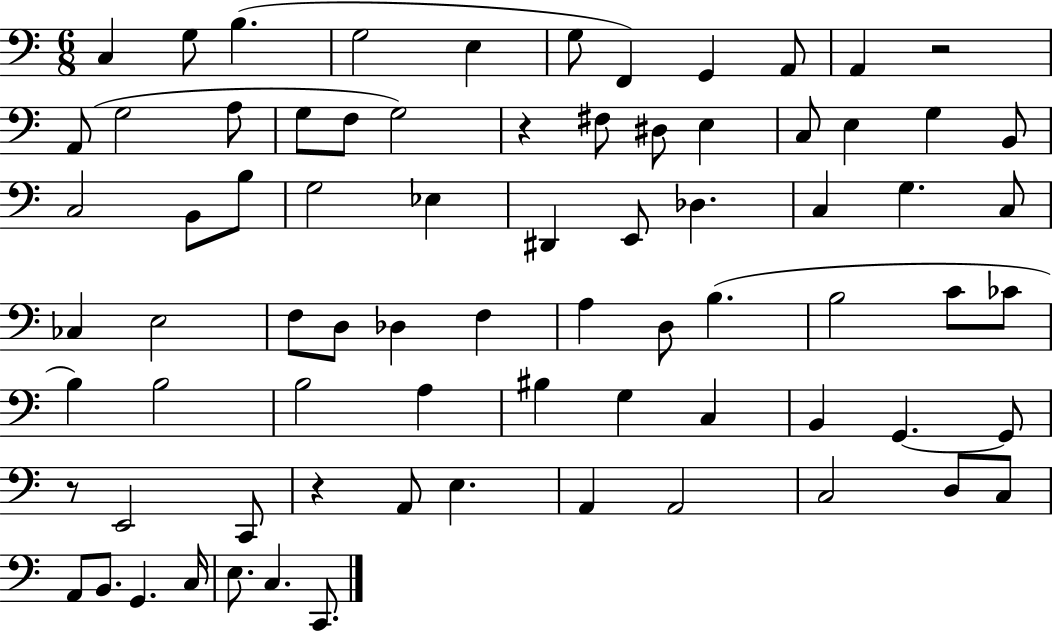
C3/q G3/e B3/q. G3/h E3/q G3/e F2/q G2/q A2/e A2/q R/h A2/e G3/h A3/e G3/e F3/e G3/h R/q F#3/e D#3/e E3/q C3/e E3/q G3/q B2/e C3/h B2/e B3/e G3/h Eb3/q D#2/q E2/e Db3/q. C3/q G3/q. C3/e Cb3/q E3/h F3/e D3/e Db3/q F3/q A3/q D3/e B3/q. B3/h C4/e Cb4/e B3/q B3/h B3/h A3/q B#3/q G3/q C3/q B2/q G2/q. G2/e R/e E2/h C2/e R/q A2/e E3/q. A2/q A2/h C3/h D3/e C3/e A2/e B2/e. G2/q. C3/s E3/e. C3/q. C2/e.